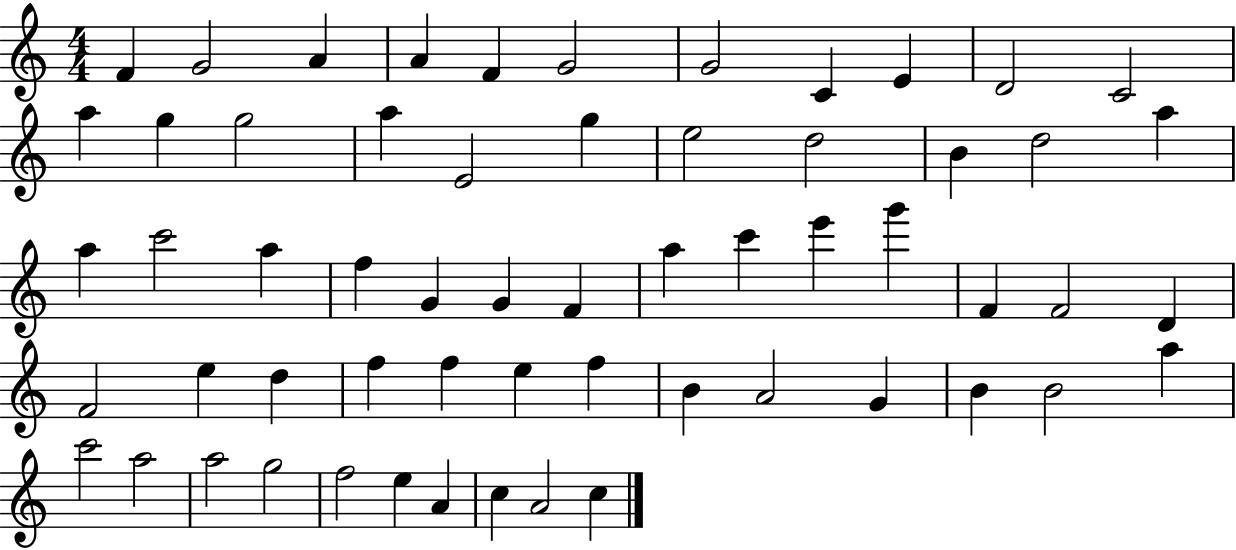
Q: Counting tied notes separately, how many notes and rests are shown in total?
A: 59